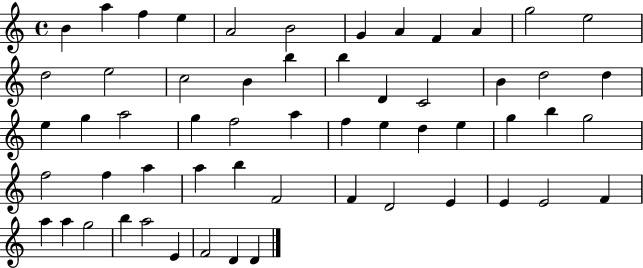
{
  \clef treble
  \time 4/4
  \defaultTimeSignature
  \key c \major
  b'4 a''4 f''4 e''4 | a'2 b'2 | g'4 a'4 f'4 a'4 | g''2 e''2 | \break d''2 e''2 | c''2 b'4 b''4 | b''4 d'4 c'2 | b'4 d''2 d''4 | \break e''4 g''4 a''2 | g''4 f''2 a''4 | f''4 e''4 d''4 e''4 | g''4 b''4 g''2 | \break f''2 f''4 a''4 | a''4 b''4 f'2 | f'4 d'2 e'4 | e'4 e'2 f'4 | \break a''4 a''4 g''2 | b''4 a''2 e'4 | f'2 d'4 d'4 | \bar "|."
}